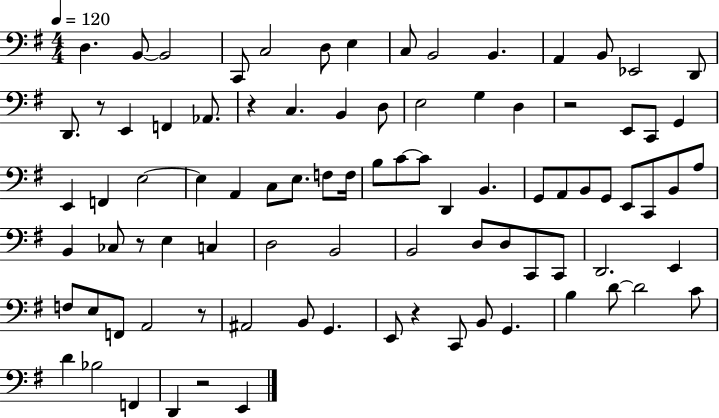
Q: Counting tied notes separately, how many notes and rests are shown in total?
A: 89